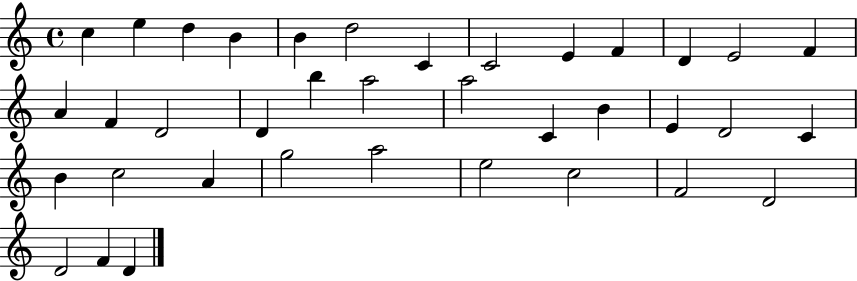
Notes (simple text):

C5/q E5/q D5/q B4/q B4/q D5/h C4/q C4/h E4/q F4/q D4/q E4/h F4/q A4/q F4/q D4/h D4/q B5/q A5/h A5/h C4/q B4/q E4/q D4/h C4/q B4/q C5/h A4/q G5/h A5/h E5/h C5/h F4/h D4/h D4/h F4/q D4/q